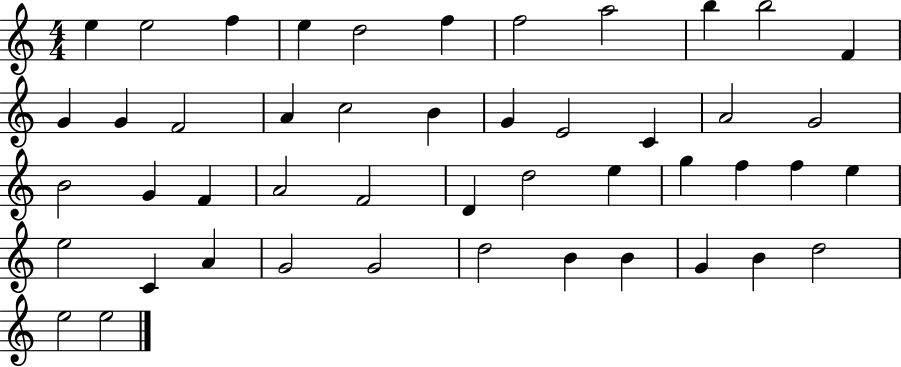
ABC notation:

X:1
T:
M:4/4
L:1/8
K:C
e2 e4 f2 | e2 d4 f2 | f4 a4 | b2 b4 F2 |
G2 G2 F4 | A2 c4 B2 | G2 E4 C2 | A4 G4 |
B4 G2 F2 | A4 F4 | D2 d4 e2 | g2 f2 f2 e2 |
e4 C2 A2 | G4 G4 | d4 B2 B2 | G2 B2 d4 |
e4 e4 |]